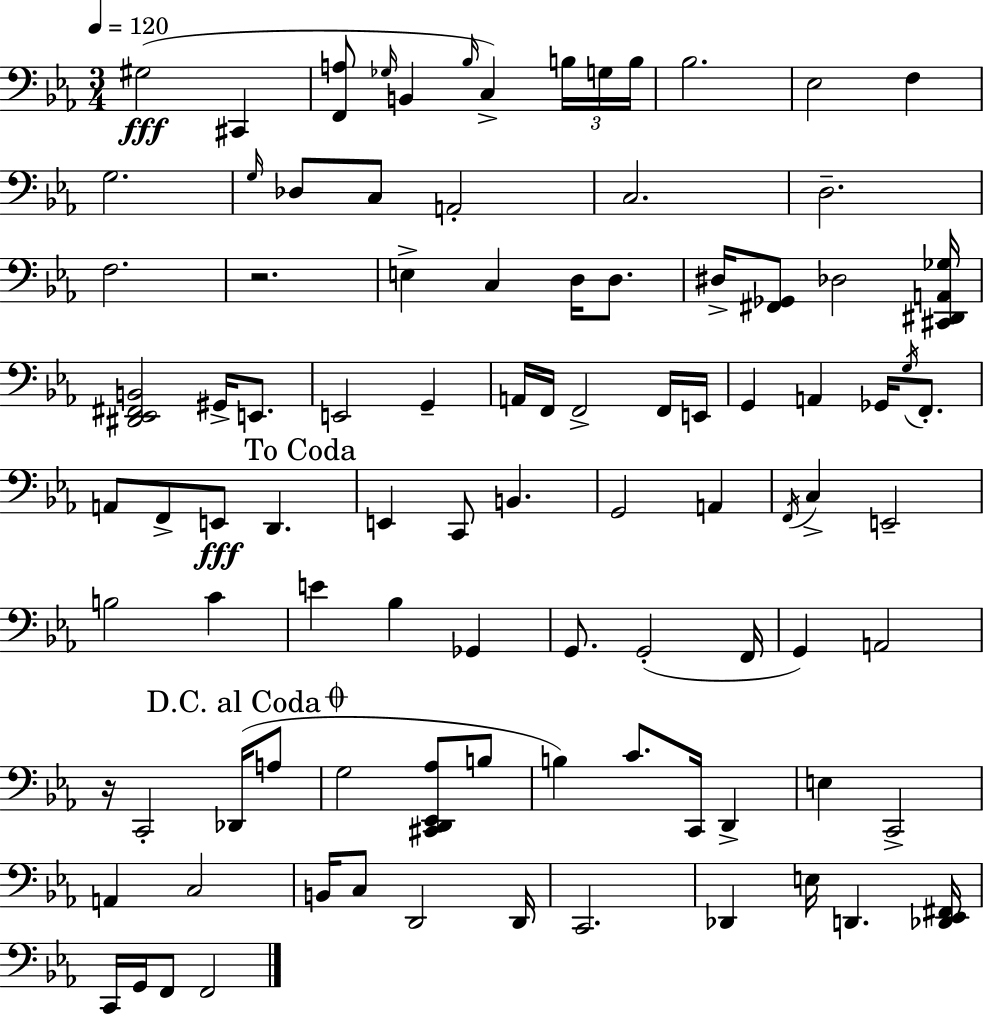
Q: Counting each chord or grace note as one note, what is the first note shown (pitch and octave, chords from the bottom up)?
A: G#3